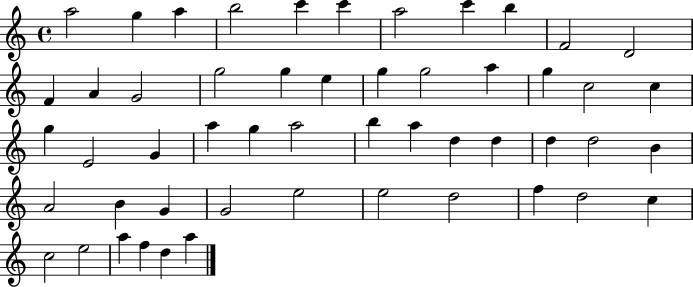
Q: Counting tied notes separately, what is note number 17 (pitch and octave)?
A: E5